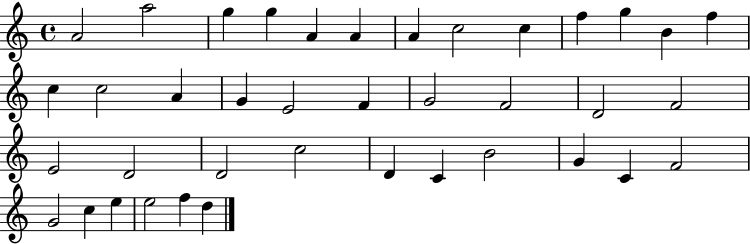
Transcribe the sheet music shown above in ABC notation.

X:1
T:
M:C
L:1/8
K:C
A4 a4 | g2 g2 A2 A2 | A2 c4 c2 | f2 g2 B2 f2 |
c2 c4 A2 | G2 E4 F2 | G4 F4 | D4 F4 |
E4 D4 | D4 c4 | D2 C2 B4 | G2 C2 F4 |
G4 c2 e2 | e4 f2 d2 |]